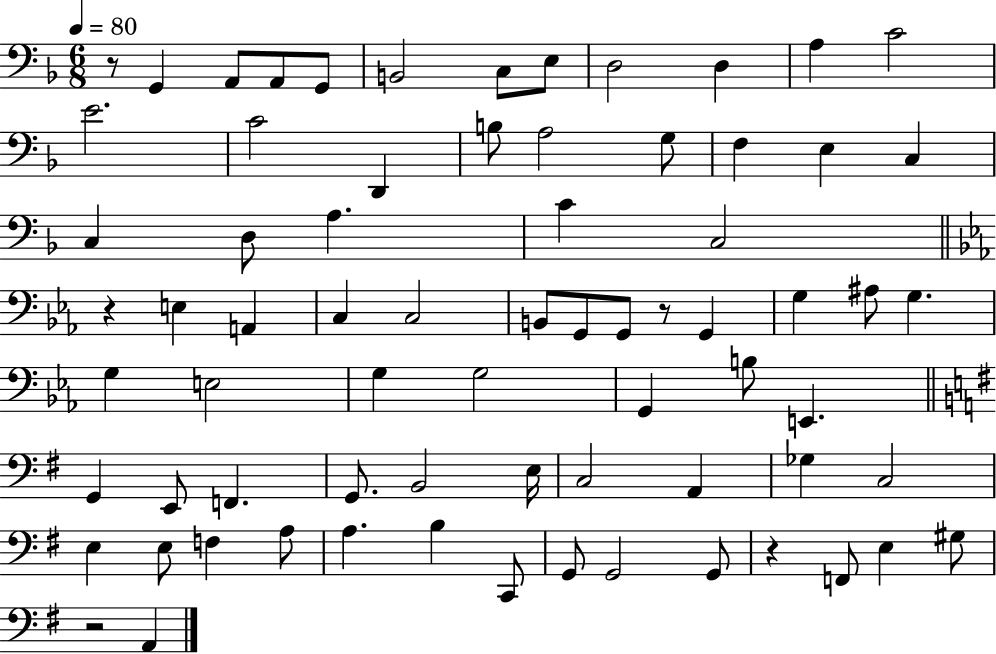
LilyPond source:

{
  \clef bass
  \numericTimeSignature
  \time 6/8
  \key f \major
  \tempo 4 = 80
  r8 g,4 a,8 a,8 g,8 | b,2 c8 e8 | d2 d4 | a4 c'2 | \break e'2. | c'2 d,4 | b8 a2 g8 | f4 e4 c4 | \break c4 d8 a4. | c'4 c2 | \bar "||" \break \key ees \major r4 e4 a,4 | c4 c2 | b,8 g,8 g,8 r8 g,4 | g4 ais8 g4. | \break g4 e2 | g4 g2 | g,4 b8 e,4. | \bar "||" \break \key g \major g,4 e,8 f,4. | g,8. b,2 e16 | c2 a,4 | ges4 c2 | \break e4 e8 f4 a8 | a4. b4 c,8 | g,8 g,2 g,8 | r4 f,8 e4 gis8 | \break r2 a,4 | \bar "|."
}